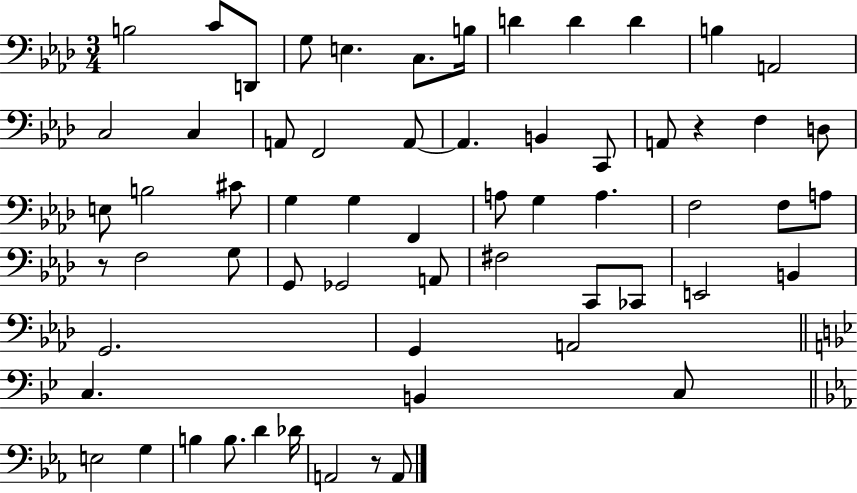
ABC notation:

X:1
T:
M:3/4
L:1/8
K:Ab clef=bass
=B,4 C =D,, | G, =E,3 C,3/2 =B,/2 | =D2 =D2 =D2 | =B,2 =A,,4 |
C,4 C,2 | =A,, F,,4 =A,,- | =A,,3 =B,,2 C,, | =A,, z2 F,2 =D, |
=E, =B,4 ^C | G,2 G,2 F,,2 | =A, G,2 =A,3 | F,4 F, =A, |
z F,4 G, | G,, _G,,4 =A,, | ^F,4 C,, _C,, | =E,,4 =B,,2 |
G,,6 | G,,2 =A,,4 ||
K:Gm clef=bass
C,3 =B,,2 C, ||
K:Eb clef=bass
=E,4 G,2 | =B,2 =B,3/2 D2 _D/2 | =A,,4 z =A,, |]